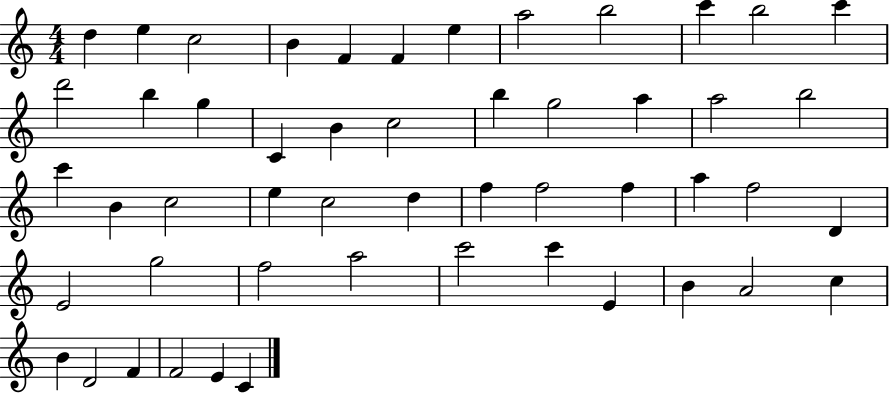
{
  \clef treble
  \numericTimeSignature
  \time 4/4
  \key c \major
  d''4 e''4 c''2 | b'4 f'4 f'4 e''4 | a''2 b''2 | c'''4 b''2 c'''4 | \break d'''2 b''4 g''4 | c'4 b'4 c''2 | b''4 g''2 a''4 | a''2 b''2 | \break c'''4 b'4 c''2 | e''4 c''2 d''4 | f''4 f''2 f''4 | a''4 f''2 d'4 | \break e'2 g''2 | f''2 a''2 | c'''2 c'''4 e'4 | b'4 a'2 c''4 | \break b'4 d'2 f'4 | f'2 e'4 c'4 | \bar "|."
}